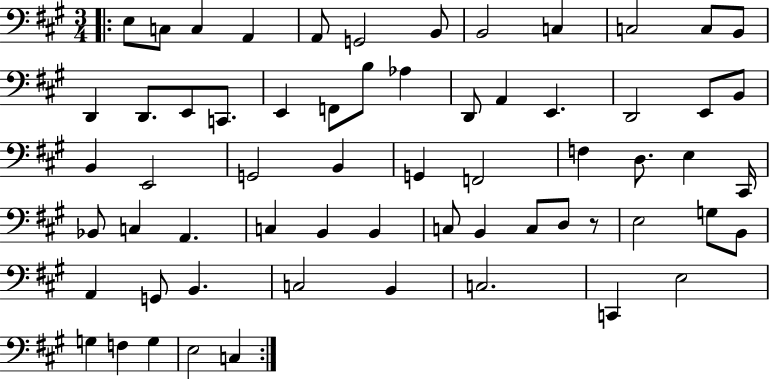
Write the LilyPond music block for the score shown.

{
  \clef bass
  \numericTimeSignature
  \time 3/4
  \key a \major
  \repeat volta 2 { \bar ".|:" e8 c8 c4 a,4 | a,8 g,2 b,8 | b,2 c4 | c2 c8 b,8 | \break d,4 d,8. e,8 c,8. | e,4 f,8 b8 aes4 | d,8 a,4 e,4. | d,2 e,8 b,8 | \break b,4 e,2 | g,2 b,4 | g,4 f,2 | f4 d8. e4 cis,16 | \break bes,8 c4 a,4. | c4 b,4 b,4 | c8 b,4 c8 d8 r8 | e2 g8 b,8 | \break a,4 g,8 b,4. | c2 b,4 | c2. | c,4 e2 | \break g4 f4 g4 | e2 c4 | }
}